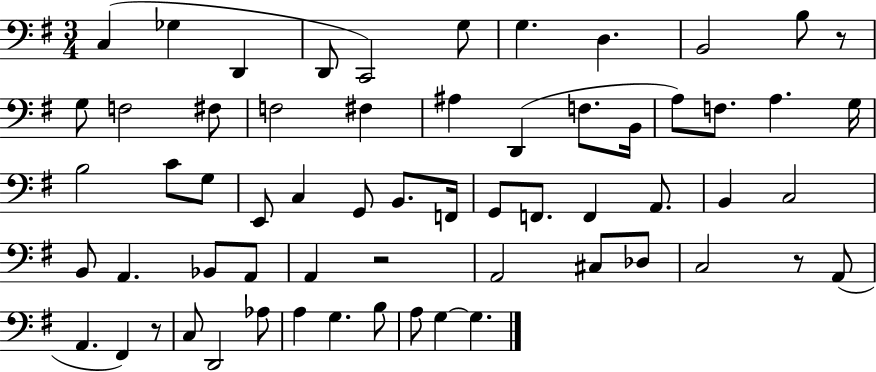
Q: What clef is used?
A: bass